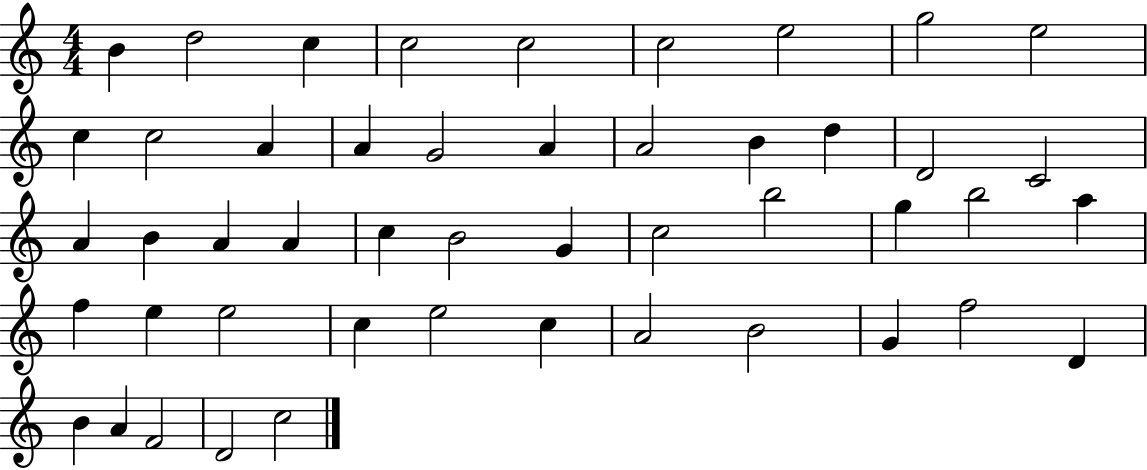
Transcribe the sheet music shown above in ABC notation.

X:1
T:
M:4/4
L:1/8
K:C
B2 d4 c2 | c4 c4 | c4 e4 | g4 e4 |
c2 c4 A2 | A2 G4 A2 | A4 B2 d2 | D4 C4 |
A2 B2 A2 A2 | c2 B4 G2 | c4 b4 | g2 b4 a2 |
f2 e2 e4 | c2 e4 c2 | A4 B4 | G2 f4 D2 |
B2 A2 F4 | D4 c4 |]